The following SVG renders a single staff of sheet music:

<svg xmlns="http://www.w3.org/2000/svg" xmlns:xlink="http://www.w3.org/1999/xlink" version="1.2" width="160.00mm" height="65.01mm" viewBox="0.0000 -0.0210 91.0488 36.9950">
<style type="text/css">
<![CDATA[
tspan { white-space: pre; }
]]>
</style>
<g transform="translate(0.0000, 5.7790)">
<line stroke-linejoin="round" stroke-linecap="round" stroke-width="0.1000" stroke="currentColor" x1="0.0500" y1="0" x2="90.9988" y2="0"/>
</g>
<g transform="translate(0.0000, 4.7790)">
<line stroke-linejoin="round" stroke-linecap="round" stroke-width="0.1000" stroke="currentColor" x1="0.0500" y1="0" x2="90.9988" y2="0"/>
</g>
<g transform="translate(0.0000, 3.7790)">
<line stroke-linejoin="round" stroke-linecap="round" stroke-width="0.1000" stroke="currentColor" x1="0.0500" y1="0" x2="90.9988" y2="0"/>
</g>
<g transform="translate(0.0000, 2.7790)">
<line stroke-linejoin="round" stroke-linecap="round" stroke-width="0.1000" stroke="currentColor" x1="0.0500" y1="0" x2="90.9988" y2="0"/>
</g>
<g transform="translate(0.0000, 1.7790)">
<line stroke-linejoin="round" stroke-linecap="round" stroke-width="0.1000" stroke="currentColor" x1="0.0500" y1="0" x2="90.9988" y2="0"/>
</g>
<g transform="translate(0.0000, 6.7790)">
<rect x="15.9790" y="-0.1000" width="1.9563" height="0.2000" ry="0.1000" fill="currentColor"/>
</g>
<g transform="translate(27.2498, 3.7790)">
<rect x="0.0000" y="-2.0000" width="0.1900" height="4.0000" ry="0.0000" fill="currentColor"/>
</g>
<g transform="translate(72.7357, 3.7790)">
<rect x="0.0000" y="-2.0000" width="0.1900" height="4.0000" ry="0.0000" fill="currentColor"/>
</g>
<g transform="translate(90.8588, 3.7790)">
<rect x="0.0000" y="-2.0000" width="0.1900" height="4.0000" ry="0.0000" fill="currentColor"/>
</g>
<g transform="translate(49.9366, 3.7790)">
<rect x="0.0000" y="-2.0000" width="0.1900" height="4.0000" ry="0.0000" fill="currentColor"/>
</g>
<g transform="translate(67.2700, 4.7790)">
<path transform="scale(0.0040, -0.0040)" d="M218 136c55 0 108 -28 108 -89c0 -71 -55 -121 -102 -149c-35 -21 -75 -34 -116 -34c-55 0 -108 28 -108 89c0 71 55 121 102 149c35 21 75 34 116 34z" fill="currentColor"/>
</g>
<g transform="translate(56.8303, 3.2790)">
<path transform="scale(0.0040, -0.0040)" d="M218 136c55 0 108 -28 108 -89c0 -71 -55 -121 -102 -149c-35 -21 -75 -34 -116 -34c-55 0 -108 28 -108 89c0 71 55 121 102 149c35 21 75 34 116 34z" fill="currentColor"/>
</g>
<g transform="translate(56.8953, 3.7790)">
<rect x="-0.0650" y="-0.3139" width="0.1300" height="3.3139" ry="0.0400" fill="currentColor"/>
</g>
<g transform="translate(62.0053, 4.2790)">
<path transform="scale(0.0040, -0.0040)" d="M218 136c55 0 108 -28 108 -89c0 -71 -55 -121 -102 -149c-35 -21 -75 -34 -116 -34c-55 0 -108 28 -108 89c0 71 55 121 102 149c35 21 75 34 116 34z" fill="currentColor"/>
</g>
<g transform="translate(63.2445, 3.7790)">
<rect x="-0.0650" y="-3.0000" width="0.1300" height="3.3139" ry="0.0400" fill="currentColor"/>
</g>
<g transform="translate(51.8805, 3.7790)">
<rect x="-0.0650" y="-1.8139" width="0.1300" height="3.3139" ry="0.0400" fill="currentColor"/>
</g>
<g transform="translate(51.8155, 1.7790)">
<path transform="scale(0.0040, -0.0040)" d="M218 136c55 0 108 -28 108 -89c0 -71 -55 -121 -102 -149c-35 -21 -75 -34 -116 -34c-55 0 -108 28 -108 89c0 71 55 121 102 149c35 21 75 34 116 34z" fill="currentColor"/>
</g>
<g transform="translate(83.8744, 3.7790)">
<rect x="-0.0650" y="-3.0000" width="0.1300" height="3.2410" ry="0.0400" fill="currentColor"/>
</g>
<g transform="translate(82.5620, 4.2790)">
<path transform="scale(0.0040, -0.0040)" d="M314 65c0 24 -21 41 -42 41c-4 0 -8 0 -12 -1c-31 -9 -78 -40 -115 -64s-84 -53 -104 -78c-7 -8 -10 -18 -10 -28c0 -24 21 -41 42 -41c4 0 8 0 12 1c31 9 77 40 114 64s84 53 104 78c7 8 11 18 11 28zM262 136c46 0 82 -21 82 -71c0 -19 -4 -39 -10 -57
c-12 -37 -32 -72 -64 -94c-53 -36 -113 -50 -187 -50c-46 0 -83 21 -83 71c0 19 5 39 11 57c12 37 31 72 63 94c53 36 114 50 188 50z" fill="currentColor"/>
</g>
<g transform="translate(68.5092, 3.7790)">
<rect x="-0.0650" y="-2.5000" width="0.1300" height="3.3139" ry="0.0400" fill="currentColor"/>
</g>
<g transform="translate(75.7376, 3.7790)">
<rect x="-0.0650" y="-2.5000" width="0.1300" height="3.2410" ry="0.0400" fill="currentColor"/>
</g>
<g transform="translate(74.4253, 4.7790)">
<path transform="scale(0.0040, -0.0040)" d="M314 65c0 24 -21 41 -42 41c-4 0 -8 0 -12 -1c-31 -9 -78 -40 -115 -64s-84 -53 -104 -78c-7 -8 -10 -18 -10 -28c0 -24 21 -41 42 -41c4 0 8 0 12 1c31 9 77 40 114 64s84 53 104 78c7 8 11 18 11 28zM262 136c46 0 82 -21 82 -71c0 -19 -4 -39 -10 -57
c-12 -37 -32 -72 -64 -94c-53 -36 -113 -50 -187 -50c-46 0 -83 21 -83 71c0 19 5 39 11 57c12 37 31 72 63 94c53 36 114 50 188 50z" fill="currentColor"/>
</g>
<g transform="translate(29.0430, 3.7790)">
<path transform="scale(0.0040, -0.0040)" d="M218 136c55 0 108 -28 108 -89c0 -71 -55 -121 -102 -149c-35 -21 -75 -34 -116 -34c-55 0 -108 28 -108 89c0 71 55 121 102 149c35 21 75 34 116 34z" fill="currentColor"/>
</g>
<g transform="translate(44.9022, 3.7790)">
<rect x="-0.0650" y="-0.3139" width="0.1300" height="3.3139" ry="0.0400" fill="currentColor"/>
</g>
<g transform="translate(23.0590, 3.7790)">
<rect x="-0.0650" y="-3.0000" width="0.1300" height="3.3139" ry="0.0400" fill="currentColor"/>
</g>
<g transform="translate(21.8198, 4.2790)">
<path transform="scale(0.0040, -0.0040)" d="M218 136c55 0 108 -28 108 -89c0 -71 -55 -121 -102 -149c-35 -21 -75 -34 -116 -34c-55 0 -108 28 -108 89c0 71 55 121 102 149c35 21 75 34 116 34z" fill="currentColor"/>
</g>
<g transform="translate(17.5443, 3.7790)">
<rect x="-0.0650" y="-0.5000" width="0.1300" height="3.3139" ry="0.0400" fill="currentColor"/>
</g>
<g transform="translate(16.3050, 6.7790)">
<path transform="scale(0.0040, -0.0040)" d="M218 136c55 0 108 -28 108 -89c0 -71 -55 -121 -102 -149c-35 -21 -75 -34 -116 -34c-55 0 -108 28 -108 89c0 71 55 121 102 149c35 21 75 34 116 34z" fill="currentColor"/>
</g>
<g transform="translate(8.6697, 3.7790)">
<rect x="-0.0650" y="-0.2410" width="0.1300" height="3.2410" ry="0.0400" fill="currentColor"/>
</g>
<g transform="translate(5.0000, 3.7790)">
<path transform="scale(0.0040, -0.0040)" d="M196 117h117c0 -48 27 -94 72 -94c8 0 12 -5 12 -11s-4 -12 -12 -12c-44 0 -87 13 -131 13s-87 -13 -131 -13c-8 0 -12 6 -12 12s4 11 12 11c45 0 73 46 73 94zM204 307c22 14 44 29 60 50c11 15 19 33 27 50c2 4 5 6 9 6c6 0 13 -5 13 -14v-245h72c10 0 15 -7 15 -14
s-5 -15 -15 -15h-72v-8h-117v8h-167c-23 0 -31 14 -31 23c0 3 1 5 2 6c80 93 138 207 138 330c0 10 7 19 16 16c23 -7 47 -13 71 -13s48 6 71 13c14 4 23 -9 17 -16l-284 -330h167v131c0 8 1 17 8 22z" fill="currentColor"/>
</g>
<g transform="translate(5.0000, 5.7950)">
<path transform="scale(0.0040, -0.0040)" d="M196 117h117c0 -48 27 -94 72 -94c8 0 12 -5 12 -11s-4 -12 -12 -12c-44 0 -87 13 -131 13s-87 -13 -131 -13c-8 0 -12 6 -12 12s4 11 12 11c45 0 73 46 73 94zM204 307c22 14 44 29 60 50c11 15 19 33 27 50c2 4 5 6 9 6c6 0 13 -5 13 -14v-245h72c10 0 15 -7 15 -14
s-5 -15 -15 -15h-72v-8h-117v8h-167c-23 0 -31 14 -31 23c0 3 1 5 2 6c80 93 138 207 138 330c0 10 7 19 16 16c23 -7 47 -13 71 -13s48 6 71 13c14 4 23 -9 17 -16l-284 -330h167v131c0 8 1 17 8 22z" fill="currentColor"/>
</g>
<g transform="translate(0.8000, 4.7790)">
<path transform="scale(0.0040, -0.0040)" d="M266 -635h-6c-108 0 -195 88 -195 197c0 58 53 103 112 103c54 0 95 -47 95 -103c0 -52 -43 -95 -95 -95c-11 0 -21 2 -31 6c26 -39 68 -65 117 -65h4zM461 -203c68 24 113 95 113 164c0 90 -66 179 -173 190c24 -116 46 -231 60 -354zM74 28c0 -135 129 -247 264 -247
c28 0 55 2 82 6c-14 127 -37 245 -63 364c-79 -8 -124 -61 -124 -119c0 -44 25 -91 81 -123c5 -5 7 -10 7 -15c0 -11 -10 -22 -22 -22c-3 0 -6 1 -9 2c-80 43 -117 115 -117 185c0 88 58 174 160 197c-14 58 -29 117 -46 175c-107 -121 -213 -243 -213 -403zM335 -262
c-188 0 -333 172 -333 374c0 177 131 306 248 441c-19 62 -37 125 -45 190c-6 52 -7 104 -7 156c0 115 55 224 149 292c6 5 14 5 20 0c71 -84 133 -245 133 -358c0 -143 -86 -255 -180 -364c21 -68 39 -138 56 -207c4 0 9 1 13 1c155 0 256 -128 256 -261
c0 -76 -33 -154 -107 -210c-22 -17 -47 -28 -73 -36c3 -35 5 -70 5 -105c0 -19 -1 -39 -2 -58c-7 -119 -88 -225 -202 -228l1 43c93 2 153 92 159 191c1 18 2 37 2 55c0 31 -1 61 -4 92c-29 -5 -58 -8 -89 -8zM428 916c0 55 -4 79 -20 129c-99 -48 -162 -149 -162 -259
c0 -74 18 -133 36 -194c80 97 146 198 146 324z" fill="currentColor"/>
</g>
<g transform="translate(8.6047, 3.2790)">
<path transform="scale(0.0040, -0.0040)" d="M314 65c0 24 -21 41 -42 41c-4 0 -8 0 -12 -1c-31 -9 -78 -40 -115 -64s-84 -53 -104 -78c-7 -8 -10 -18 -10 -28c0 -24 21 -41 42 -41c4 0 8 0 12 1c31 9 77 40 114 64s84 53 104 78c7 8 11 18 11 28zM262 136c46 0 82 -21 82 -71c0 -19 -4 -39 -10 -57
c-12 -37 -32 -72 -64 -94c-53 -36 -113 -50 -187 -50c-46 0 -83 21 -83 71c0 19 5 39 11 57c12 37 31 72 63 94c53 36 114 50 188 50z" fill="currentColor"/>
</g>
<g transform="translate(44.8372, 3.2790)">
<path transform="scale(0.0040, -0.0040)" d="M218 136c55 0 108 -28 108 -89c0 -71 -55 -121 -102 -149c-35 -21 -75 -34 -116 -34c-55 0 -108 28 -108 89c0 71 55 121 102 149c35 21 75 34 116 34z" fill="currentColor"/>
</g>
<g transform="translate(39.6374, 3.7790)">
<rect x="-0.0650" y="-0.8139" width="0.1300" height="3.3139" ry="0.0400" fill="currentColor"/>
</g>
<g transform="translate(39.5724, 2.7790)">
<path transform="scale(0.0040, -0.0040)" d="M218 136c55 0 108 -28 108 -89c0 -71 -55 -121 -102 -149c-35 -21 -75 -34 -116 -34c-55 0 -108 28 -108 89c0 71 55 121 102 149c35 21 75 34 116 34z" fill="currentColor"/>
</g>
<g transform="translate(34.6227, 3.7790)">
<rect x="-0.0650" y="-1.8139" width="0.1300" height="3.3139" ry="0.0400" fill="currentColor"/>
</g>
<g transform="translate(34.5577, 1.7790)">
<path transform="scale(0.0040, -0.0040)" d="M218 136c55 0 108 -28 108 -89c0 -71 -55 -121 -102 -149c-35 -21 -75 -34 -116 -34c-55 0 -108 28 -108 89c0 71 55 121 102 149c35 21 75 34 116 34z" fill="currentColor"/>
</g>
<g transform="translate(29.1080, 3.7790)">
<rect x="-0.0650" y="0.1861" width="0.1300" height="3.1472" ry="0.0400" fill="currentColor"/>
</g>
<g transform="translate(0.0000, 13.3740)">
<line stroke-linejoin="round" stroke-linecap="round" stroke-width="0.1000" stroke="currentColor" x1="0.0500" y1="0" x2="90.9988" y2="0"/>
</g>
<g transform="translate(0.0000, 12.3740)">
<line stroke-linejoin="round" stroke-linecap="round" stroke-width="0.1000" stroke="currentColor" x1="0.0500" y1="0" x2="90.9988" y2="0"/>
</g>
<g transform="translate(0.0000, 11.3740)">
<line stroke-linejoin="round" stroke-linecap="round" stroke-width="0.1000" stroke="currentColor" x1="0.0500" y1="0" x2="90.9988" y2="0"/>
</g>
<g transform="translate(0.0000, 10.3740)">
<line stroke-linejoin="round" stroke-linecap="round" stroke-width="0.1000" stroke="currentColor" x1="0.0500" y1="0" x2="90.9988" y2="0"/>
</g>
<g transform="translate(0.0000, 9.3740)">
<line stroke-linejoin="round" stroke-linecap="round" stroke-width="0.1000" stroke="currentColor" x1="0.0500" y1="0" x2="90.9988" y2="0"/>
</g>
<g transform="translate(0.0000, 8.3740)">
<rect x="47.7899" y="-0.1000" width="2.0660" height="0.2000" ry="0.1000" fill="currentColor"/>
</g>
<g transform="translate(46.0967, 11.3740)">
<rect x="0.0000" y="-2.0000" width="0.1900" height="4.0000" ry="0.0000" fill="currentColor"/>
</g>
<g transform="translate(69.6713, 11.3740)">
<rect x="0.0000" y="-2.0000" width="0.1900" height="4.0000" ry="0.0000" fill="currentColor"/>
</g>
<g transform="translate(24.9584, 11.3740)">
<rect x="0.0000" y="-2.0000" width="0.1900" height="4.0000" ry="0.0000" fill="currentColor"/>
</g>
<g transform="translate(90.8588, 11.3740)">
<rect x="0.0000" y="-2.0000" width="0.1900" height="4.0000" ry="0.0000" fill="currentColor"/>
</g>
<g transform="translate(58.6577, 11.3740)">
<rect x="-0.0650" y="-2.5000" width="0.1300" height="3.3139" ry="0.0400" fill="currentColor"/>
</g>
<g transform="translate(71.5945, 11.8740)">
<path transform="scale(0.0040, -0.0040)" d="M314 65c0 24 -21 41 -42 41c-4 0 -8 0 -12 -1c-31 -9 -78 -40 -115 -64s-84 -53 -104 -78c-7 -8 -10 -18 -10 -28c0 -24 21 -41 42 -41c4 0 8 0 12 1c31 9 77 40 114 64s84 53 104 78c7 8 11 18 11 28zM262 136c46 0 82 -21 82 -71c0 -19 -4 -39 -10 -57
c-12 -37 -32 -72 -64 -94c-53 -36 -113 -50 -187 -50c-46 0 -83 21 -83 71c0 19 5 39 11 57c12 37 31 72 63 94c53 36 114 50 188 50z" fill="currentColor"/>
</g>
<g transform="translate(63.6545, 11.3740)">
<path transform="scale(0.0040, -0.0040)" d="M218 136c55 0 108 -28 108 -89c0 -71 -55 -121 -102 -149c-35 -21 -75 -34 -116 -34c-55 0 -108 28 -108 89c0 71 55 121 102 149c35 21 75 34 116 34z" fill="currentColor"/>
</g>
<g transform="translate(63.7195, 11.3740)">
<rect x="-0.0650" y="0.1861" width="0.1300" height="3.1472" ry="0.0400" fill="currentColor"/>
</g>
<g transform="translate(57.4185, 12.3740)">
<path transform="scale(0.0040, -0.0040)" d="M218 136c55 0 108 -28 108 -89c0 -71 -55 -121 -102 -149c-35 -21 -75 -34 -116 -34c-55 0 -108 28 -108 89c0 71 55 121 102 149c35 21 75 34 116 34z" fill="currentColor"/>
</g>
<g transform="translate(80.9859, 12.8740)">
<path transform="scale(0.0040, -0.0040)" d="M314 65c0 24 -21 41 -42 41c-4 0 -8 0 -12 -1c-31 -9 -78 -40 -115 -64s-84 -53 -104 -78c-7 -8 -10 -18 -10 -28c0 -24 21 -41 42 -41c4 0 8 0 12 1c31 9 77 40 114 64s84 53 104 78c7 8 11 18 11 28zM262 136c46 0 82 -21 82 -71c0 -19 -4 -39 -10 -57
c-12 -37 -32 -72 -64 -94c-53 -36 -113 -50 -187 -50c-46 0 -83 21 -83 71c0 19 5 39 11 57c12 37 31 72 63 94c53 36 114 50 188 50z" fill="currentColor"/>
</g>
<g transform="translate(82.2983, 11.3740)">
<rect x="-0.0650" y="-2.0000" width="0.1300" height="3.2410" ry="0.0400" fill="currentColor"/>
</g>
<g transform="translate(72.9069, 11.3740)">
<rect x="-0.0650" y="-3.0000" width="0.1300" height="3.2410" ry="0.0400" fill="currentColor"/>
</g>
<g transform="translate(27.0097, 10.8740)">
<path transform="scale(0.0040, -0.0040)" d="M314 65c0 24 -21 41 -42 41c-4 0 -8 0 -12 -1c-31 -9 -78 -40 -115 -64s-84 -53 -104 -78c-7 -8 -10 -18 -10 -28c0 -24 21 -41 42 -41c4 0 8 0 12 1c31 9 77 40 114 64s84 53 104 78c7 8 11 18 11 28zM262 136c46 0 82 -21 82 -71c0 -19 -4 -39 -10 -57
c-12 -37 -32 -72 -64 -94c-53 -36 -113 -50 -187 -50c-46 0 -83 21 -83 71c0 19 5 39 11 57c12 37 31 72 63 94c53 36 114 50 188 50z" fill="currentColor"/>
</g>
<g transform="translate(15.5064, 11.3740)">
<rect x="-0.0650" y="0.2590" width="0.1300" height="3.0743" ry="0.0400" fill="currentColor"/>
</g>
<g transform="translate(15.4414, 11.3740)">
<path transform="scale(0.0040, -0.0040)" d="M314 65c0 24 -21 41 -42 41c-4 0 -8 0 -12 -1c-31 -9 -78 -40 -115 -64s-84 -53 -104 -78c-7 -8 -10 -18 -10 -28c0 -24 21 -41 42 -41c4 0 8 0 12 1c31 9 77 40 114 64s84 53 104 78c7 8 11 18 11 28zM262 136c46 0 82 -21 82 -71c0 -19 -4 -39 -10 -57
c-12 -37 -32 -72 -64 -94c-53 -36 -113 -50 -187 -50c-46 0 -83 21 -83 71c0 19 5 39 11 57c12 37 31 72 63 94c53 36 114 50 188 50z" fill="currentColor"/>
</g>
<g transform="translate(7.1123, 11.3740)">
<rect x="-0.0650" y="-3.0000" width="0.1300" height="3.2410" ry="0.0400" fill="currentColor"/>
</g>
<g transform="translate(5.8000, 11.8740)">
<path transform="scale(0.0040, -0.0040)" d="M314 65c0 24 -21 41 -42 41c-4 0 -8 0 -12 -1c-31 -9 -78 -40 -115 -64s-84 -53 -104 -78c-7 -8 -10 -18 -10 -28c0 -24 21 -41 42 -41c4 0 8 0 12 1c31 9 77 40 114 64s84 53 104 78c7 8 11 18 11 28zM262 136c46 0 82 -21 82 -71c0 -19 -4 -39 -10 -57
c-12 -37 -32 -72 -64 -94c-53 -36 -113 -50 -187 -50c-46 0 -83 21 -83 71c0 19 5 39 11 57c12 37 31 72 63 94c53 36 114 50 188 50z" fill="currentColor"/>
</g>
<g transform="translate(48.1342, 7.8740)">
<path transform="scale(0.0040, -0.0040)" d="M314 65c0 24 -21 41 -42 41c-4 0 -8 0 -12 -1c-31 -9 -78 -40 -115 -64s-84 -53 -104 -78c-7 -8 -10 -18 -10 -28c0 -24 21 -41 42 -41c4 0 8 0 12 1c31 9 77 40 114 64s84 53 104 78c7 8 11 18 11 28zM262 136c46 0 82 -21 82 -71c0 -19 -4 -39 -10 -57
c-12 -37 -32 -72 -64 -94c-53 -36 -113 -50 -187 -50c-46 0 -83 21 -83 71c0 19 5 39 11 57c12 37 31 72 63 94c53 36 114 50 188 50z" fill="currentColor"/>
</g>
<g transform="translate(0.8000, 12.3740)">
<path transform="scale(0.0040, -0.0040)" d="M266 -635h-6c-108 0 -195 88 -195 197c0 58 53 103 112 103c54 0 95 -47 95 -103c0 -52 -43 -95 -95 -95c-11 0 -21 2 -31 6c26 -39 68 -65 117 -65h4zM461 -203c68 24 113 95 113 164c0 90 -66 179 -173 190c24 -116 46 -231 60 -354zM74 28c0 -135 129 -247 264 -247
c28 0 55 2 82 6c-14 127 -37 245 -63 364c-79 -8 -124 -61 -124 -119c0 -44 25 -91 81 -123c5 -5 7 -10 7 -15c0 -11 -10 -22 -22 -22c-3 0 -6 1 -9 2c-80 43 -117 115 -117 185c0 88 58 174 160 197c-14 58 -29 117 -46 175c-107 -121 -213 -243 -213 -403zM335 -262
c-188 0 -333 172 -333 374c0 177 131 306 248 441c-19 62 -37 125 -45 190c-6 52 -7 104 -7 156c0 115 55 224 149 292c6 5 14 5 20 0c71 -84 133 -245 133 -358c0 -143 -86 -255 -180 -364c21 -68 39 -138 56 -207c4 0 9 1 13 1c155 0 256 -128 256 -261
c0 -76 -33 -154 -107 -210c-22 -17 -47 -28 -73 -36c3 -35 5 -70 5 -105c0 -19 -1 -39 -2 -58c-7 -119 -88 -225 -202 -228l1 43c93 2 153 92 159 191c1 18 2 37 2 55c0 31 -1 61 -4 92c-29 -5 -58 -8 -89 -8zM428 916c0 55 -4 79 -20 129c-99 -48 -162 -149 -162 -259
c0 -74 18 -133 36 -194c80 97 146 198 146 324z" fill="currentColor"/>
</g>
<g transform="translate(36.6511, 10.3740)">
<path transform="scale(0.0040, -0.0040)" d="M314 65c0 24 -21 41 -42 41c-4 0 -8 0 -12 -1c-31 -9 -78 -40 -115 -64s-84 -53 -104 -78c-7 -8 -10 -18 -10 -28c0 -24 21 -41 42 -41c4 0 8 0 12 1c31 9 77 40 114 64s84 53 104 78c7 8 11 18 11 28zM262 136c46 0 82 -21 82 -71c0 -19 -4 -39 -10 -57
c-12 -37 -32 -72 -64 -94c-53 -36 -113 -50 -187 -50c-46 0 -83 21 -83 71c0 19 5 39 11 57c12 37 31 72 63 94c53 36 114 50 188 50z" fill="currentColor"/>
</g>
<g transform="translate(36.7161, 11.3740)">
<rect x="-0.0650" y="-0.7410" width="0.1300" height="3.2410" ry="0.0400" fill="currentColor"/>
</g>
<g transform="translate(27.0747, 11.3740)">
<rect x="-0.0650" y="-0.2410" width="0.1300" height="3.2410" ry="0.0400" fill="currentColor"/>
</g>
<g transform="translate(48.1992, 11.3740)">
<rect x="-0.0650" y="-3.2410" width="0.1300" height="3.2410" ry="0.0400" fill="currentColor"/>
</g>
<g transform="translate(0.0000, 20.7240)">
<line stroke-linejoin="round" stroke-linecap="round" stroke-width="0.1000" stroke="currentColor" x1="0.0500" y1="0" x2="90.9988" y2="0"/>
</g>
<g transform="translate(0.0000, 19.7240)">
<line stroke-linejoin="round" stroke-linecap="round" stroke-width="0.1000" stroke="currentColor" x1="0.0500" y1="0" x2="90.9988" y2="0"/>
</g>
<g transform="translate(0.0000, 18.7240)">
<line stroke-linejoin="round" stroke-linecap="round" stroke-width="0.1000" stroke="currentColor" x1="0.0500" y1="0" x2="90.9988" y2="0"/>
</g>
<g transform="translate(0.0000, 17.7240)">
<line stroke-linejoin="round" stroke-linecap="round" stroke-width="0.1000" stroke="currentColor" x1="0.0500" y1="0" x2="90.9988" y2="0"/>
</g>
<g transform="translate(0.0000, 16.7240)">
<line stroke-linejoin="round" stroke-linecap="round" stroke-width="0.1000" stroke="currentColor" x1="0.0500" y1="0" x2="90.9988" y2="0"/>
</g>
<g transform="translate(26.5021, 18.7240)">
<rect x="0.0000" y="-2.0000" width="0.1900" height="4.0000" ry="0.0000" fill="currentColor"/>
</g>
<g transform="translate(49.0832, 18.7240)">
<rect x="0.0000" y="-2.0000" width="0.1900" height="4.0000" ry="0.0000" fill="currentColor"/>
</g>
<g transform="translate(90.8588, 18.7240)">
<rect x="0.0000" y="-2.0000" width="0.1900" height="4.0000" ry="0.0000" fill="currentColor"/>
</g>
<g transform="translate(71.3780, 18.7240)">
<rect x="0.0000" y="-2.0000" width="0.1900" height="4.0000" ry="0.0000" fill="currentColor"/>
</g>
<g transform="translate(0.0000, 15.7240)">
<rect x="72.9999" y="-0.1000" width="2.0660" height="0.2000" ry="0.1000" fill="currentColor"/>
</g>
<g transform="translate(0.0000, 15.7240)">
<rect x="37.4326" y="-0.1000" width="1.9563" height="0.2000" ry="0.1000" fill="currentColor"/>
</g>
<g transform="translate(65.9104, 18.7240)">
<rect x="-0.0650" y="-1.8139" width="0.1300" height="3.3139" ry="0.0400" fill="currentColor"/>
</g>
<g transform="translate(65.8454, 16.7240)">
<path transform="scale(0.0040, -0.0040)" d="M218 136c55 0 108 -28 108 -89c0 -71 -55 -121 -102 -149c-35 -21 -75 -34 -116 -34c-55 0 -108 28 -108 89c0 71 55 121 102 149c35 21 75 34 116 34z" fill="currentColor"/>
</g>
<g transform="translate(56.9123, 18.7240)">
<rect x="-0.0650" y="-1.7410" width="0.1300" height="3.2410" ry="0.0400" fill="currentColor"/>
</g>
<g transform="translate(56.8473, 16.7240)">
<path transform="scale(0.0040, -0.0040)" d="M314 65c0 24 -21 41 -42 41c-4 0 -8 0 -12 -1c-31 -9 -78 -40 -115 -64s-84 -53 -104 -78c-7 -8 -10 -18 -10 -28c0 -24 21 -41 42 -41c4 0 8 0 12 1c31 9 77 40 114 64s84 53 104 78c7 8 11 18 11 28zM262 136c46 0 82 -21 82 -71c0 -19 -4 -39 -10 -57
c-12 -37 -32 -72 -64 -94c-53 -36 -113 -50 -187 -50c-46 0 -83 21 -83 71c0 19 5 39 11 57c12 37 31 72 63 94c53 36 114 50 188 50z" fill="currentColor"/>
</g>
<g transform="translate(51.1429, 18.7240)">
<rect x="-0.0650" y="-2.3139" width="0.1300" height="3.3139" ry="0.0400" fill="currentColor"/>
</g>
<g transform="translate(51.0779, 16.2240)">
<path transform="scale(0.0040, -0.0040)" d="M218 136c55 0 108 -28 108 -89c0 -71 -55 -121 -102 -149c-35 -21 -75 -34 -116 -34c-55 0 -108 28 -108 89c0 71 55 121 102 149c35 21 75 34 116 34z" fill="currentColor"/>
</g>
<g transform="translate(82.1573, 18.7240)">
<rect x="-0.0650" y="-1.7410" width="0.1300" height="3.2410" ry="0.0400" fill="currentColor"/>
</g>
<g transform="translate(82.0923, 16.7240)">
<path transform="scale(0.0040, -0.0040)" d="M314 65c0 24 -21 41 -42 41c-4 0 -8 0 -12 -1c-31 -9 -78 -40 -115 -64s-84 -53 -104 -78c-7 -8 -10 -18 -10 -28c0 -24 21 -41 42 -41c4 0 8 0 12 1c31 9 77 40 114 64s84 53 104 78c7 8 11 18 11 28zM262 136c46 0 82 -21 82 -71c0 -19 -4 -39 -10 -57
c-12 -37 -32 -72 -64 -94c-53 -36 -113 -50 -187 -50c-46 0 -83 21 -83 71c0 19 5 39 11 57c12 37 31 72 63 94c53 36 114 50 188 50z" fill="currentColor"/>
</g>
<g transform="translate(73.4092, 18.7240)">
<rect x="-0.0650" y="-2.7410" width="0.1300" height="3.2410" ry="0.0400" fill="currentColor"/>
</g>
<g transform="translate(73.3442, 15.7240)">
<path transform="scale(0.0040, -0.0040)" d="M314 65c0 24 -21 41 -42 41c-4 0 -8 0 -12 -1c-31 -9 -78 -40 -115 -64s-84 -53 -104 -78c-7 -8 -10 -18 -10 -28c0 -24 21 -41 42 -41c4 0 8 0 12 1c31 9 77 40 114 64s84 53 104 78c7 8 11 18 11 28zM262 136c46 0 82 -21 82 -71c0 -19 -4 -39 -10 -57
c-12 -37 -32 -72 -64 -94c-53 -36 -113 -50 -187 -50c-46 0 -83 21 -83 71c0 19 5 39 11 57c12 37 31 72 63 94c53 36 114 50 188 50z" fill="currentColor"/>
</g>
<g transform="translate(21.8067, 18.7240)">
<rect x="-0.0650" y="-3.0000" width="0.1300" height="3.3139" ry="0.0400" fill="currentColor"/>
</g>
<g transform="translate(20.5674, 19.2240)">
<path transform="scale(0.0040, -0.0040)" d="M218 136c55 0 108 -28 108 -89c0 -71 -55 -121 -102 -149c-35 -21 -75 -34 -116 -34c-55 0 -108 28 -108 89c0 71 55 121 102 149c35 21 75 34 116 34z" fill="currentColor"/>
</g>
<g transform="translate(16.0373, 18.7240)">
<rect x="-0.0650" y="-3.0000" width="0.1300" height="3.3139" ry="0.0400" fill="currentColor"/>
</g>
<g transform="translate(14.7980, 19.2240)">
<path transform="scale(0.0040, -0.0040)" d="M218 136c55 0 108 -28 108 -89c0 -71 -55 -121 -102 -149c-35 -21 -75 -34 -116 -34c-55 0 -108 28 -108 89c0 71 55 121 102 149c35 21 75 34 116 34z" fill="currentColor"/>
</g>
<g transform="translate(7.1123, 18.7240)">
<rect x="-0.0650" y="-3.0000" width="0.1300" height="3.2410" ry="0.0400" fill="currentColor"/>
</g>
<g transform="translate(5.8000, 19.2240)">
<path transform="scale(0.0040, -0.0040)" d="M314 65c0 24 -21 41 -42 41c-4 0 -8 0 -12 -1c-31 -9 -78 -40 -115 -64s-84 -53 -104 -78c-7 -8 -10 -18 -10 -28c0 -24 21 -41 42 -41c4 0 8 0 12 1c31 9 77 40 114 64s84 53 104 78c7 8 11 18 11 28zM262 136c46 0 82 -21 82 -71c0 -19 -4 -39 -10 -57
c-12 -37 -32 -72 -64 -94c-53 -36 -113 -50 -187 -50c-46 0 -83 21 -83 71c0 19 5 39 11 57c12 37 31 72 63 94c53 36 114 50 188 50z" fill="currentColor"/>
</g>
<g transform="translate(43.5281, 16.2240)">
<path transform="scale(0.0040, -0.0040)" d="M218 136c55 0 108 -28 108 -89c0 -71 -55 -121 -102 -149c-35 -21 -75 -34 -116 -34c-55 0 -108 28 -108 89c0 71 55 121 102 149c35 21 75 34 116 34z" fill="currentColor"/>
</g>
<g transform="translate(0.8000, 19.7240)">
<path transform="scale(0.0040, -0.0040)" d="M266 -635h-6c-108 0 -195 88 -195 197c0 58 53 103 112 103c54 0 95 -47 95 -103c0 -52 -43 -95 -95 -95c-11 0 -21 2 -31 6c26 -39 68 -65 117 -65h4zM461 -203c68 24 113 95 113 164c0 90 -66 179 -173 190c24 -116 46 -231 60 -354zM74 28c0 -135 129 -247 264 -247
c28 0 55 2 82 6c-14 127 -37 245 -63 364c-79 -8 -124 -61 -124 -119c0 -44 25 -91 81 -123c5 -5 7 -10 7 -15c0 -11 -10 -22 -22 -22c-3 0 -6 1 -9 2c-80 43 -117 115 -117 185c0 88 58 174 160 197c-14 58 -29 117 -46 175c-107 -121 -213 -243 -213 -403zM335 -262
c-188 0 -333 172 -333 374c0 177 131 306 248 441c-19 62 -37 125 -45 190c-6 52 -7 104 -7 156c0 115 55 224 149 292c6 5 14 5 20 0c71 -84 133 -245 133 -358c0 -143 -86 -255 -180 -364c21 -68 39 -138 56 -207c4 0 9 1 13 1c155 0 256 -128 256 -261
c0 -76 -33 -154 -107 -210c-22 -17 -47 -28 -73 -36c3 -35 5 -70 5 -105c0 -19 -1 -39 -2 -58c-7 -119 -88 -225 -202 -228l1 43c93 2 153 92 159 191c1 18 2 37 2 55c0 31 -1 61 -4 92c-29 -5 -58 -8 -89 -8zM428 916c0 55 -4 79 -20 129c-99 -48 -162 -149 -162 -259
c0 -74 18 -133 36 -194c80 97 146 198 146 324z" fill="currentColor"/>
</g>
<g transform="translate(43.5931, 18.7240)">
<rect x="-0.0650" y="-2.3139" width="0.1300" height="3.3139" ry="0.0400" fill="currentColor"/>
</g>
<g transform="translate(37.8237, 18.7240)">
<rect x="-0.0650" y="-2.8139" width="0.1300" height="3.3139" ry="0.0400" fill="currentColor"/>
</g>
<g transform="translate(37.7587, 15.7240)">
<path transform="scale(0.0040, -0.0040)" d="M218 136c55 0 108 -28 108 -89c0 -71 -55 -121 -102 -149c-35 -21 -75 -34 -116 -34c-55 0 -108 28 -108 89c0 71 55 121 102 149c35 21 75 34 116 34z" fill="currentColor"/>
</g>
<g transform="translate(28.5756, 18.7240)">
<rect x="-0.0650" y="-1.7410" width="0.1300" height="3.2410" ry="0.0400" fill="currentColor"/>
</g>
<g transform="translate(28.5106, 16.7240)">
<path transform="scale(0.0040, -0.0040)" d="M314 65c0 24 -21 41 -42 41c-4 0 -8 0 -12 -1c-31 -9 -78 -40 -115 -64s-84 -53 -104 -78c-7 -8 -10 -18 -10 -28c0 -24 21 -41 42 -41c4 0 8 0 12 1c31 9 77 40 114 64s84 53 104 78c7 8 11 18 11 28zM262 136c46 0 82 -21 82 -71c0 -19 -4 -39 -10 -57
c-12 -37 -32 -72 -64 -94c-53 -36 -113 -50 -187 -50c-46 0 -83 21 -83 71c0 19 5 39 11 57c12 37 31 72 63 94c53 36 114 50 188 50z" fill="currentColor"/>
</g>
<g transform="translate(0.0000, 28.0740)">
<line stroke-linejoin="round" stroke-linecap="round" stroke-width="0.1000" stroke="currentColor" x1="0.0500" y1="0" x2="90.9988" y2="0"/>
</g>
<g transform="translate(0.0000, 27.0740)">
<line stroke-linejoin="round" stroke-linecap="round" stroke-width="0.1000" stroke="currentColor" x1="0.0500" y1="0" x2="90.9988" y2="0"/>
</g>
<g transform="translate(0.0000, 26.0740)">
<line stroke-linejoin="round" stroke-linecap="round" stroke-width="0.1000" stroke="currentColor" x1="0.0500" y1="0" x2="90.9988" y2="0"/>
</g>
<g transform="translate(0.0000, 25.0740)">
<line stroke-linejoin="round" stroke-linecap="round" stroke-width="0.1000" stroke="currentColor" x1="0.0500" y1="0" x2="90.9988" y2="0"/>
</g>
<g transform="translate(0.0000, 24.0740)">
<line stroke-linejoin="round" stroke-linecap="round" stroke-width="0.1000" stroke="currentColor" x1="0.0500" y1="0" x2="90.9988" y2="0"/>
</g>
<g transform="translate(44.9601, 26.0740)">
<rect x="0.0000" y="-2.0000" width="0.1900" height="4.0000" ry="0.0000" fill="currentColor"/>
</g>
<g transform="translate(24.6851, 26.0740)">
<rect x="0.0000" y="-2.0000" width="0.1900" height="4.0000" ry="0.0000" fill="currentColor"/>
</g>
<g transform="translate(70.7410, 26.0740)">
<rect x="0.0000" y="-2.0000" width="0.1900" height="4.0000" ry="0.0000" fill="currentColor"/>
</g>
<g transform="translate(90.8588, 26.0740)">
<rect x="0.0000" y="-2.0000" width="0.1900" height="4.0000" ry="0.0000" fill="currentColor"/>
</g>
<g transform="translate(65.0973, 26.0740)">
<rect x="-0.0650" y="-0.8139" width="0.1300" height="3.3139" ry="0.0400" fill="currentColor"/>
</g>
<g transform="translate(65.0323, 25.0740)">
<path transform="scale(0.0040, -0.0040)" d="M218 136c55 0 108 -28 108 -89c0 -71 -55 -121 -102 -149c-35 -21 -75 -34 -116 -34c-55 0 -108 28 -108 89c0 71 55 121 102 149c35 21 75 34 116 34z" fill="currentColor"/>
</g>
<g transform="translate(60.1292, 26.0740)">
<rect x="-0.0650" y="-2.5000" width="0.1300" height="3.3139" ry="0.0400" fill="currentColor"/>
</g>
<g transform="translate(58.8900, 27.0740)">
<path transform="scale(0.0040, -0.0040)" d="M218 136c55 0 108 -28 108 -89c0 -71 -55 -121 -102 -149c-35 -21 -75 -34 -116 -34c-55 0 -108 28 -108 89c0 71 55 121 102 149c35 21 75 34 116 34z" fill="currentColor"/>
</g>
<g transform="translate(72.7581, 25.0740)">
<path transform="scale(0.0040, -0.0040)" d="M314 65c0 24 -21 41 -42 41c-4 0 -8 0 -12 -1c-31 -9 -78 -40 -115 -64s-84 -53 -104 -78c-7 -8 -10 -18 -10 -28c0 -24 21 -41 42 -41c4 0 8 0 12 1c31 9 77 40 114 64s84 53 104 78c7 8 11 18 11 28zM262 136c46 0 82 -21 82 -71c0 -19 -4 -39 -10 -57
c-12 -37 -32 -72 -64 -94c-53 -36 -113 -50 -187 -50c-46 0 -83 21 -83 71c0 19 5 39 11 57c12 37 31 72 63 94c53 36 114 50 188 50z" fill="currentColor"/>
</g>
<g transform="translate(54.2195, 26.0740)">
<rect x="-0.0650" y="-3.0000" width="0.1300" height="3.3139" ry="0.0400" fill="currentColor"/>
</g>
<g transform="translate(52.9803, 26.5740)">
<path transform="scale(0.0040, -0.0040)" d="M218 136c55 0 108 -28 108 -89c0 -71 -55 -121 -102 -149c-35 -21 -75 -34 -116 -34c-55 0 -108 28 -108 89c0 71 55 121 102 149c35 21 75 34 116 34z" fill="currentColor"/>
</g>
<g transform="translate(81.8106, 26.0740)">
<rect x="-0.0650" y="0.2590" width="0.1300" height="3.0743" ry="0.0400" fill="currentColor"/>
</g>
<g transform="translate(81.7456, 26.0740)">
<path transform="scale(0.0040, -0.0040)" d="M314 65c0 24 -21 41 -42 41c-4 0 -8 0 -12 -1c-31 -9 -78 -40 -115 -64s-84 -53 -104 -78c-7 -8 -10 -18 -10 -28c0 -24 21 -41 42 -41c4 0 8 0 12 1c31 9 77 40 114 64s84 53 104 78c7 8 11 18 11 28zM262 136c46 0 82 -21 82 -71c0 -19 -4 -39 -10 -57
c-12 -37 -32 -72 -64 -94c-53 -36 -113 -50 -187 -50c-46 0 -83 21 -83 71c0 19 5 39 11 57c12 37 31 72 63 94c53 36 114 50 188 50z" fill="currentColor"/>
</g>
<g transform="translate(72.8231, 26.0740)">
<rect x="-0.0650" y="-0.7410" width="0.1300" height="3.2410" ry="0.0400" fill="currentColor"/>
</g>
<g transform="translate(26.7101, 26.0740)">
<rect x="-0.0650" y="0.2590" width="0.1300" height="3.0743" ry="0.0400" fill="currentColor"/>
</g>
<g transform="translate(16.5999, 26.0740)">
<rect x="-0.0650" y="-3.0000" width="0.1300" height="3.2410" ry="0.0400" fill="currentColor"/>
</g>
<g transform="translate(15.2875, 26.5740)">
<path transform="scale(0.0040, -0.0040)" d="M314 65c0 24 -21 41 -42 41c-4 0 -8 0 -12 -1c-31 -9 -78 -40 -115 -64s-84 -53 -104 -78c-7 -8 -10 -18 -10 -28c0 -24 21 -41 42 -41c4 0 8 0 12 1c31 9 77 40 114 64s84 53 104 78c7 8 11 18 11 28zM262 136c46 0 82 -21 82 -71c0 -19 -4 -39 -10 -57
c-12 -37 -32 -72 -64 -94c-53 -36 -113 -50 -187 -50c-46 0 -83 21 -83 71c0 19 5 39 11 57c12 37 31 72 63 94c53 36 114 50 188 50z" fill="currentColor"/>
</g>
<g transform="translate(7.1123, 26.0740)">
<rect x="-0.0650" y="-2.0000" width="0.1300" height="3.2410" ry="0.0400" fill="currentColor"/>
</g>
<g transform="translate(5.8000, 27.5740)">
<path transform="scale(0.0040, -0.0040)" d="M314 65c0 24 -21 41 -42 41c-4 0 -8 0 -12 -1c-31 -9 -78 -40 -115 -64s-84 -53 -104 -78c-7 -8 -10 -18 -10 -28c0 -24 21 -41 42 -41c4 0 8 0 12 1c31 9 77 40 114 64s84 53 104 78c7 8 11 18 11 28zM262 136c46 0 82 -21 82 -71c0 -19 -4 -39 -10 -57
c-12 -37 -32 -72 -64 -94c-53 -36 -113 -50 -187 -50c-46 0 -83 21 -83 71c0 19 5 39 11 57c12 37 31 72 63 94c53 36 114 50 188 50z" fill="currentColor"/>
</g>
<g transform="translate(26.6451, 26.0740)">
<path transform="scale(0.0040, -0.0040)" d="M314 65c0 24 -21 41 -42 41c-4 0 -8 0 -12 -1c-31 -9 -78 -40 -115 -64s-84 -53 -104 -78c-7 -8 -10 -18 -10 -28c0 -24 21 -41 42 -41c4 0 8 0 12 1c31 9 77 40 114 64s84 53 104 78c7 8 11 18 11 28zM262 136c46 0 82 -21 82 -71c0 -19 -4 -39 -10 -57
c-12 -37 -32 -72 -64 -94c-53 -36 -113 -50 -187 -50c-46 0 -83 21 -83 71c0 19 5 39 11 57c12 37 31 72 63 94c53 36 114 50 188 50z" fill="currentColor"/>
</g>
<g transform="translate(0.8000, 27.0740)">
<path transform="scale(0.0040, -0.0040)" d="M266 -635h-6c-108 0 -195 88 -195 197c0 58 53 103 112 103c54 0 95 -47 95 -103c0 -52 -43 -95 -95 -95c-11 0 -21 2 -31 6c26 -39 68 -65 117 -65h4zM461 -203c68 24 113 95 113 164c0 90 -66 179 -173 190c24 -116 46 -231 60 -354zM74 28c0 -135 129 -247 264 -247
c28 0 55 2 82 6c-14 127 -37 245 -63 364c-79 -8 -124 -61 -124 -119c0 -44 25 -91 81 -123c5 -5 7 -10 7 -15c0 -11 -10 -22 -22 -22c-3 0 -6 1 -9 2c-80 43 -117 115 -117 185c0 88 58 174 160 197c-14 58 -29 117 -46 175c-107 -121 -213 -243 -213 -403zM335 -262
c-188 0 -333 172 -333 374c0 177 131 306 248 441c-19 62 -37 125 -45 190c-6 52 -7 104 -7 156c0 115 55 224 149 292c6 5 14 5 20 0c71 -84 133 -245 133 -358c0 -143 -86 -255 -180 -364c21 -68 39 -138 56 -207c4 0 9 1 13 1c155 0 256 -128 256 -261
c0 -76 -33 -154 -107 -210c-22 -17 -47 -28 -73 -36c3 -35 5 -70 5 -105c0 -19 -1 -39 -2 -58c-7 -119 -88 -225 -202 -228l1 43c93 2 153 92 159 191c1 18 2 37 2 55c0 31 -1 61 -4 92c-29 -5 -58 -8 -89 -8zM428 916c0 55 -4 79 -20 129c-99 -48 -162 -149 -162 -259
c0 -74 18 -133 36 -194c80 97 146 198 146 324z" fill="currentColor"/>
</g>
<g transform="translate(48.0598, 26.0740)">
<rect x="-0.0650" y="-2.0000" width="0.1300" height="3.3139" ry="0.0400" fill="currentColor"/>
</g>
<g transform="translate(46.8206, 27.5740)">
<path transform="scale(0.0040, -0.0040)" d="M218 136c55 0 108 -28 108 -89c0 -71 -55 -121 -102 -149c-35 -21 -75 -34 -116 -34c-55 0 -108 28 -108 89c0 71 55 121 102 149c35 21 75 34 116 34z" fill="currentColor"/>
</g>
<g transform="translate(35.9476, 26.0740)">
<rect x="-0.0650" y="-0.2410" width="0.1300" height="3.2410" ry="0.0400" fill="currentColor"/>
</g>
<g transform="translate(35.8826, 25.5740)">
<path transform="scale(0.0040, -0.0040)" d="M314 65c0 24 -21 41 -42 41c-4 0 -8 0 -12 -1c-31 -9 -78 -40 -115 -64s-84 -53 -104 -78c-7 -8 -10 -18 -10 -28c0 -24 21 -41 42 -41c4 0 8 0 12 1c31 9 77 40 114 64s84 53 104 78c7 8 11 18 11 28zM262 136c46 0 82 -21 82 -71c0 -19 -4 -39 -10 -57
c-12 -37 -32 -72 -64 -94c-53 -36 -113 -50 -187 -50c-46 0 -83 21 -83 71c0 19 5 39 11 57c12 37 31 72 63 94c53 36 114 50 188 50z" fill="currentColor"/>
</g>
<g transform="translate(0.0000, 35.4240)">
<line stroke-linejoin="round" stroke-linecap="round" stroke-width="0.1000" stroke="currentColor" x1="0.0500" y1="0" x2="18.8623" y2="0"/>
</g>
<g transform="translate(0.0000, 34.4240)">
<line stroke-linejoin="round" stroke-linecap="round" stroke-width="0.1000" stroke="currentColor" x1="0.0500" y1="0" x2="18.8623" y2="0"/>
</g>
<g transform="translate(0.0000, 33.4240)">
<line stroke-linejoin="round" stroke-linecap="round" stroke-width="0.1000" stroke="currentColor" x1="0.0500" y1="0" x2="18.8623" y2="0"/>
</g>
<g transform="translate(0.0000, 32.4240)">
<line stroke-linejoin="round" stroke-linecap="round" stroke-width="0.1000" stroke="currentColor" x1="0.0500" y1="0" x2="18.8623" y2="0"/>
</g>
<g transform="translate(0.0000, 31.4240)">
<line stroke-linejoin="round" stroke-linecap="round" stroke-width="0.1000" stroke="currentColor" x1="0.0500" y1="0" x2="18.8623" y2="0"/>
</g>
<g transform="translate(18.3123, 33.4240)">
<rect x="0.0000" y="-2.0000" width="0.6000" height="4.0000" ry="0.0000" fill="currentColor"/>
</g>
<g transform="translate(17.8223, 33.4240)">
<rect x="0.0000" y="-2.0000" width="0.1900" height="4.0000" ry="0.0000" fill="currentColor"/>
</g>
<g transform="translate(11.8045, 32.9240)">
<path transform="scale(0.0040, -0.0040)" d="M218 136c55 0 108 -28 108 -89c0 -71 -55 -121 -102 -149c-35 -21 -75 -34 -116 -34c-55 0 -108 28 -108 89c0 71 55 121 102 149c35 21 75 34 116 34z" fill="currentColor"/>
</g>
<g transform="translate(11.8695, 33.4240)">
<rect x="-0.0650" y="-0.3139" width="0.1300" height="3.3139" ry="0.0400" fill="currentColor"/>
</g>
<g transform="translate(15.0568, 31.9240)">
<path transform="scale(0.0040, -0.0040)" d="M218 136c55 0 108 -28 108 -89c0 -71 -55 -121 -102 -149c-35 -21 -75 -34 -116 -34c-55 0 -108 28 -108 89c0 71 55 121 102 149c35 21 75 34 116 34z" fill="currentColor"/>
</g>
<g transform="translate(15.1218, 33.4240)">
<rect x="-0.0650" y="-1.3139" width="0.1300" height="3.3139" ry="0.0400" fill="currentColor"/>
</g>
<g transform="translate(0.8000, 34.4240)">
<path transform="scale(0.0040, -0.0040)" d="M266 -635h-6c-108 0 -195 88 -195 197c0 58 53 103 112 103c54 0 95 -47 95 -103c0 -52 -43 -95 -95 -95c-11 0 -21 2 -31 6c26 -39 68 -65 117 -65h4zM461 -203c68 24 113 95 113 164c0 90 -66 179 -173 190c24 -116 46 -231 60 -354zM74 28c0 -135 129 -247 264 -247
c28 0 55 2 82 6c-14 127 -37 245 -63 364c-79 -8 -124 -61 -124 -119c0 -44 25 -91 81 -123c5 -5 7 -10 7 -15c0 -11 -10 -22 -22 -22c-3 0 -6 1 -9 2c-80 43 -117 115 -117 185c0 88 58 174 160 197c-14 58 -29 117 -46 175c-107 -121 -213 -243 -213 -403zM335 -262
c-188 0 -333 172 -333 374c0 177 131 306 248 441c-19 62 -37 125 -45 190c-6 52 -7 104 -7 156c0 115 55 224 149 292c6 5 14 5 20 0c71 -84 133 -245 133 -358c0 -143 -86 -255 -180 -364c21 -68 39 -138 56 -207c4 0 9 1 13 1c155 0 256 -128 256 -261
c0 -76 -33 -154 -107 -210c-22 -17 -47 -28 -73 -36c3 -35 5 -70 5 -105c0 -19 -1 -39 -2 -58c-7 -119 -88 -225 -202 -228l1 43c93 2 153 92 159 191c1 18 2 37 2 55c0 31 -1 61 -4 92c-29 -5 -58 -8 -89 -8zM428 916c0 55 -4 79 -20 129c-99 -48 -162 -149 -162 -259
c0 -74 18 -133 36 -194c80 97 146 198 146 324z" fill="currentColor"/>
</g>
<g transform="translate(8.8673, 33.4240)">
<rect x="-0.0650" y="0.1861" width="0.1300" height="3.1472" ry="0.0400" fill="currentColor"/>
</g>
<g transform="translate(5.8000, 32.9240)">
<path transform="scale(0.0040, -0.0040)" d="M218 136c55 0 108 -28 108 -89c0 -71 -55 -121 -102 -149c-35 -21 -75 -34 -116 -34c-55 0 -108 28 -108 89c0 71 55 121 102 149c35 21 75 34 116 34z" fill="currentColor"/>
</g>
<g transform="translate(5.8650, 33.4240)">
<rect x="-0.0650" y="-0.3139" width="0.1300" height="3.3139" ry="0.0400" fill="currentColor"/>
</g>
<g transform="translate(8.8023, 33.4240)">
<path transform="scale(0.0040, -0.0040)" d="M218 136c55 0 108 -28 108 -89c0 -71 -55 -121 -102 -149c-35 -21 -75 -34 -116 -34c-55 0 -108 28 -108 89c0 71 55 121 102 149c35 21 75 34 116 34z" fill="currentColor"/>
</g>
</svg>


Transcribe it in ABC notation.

X:1
T:
M:4/4
L:1/8
K:C
c4 C2 A2 | B2 f2 d2 c2 | f2 c2 A2 G2 | G4 A4 |
A4 B4 | c4 d4 | b4 G2 B2 | A4 F4 |
A4 A2 A2 | f4 a2 g2 | g2 f4 f2 | a4 f4 |
F4 A4 | B4 c4 | F2 A2 G2 d2 | d4 B4 |
c2 B2 c2 e2 |]